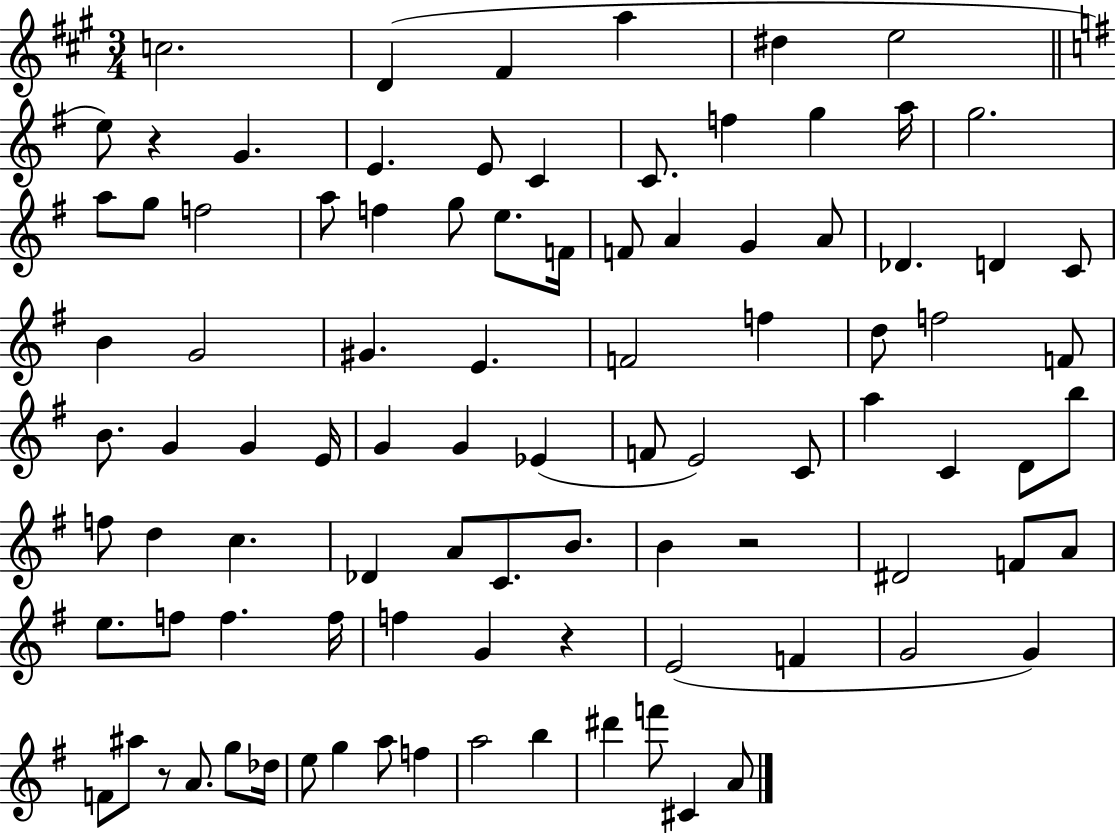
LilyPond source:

{
  \clef treble
  \numericTimeSignature
  \time 3/4
  \key a \major
  c''2. | d'4( fis'4 a''4 | dis''4 e''2 | \bar "||" \break \key g \major e''8) r4 g'4. | e'4. e'8 c'4 | c'8. f''4 g''4 a''16 | g''2. | \break a''8 g''8 f''2 | a''8 f''4 g''8 e''8. f'16 | f'8 a'4 g'4 a'8 | des'4. d'4 c'8 | \break b'4 g'2 | gis'4. e'4. | f'2 f''4 | d''8 f''2 f'8 | \break b'8. g'4 g'4 e'16 | g'4 g'4 ees'4( | f'8 e'2) c'8 | a''4 c'4 d'8 b''8 | \break f''8 d''4 c''4. | des'4 a'8 c'8. b'8. | b'4 r2 | dis'2 f'8 a'8 | \break e''8. f''8 f''4. f''16 | f''4 g'4 r4 | e'2( f'4 | g'2 g'4) | \break f'8 ais''8 r8 a'8. g''8 des''16 | e''8 g''4 a''8 f''4 | a''2 b''4 | dis'''4 f'''8 cis'4 a'8 | \break \bar "|."
}